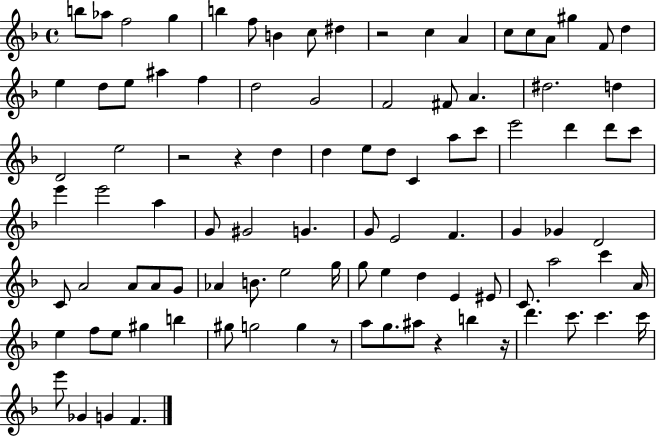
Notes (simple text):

B5/e Ab5/e F5/h G5/q B5/q F5/e B4/q C5/e D#5/q R/h C5/q A4/q C5/e C5/e A4/e G#5/q F4/e D5/q E5/q D5/e E5/e A#5/q F5/q D5/h G4/h F4/h F#4/e A4/q. D#5/h. D5/q D4/h E5/h R/h R/q D5/q D5/q E5/e D5/e C4/q A5/e C6/e E6/h D6/q D6/e C6/e E6/q E6/h A5/q G4/e G#4/h G4/q. G4/e E4/h F4/q. G4/q Gb4/q D4/h C4/e A4/h A4/e A4/e G4/e Ab4/q B4/e. E5/h G5/s G5/e E5/q D5/q E4/q E#4/e C4/e. A5/h C6/q A4/s E5/q F5/e E5/e G#5/q B5/q G#5/e G5/h G5/q R/e A5/e G5/e. A#5/e R/q B5/q R/s D6/q. C6/e. C6/q. C6/s E6/e Gb4/q G4/q F4/q.